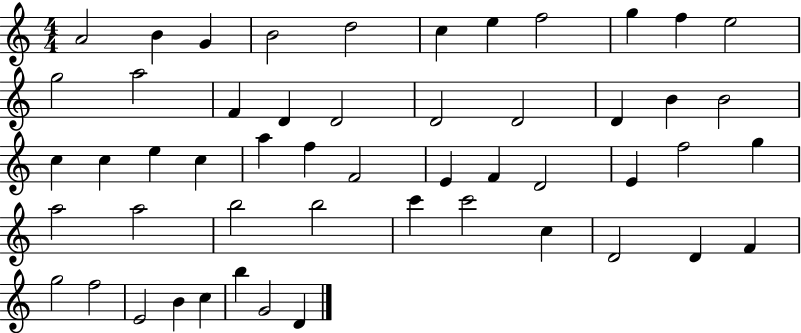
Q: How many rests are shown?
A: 0